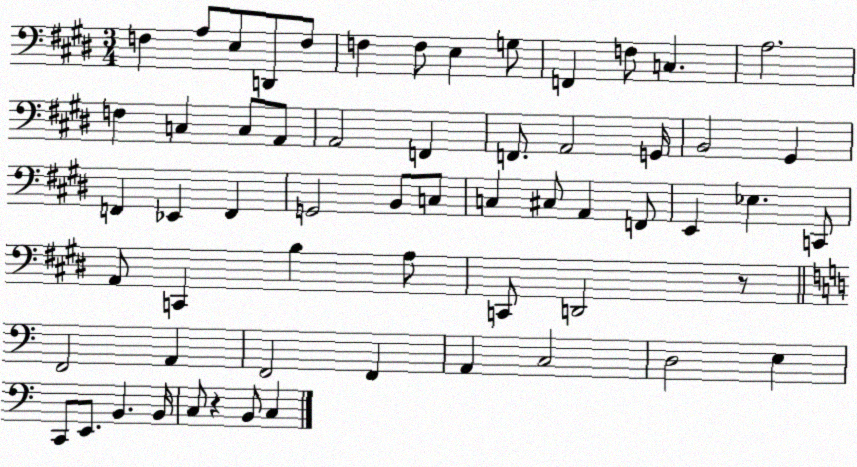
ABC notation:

X:1
T:
M:3/4
L:1/8
K:E clef=bass
=F,2 A, E, =D,, =F, | =F,2 =F, E,2 =G, | =F,,2 =F, =C,3 | A,6 |
=F,2 =C,2 =C, A,, | A,,4 =F,,2 | =F,,3/2 A,,4 =G,,/2 | B,,4 G,,2 |
=F,,2 _E,,2 =F,,2 | =G,,4 B,, =C, | =C,2 ^C, A,,2 =F,, | E,,2 _E,3 =C,, |
A,, =C,,2 B,2 A, | =C,, =D,,4 z ||
K:Am clef=bass
F,,4 A,,2 | F,,4 F,,2 | A,,2 C,4 | D,4 E,2 |
C,, E,,3/2 B,,3 B,,/2 | C, z2 B,, C,2 |]